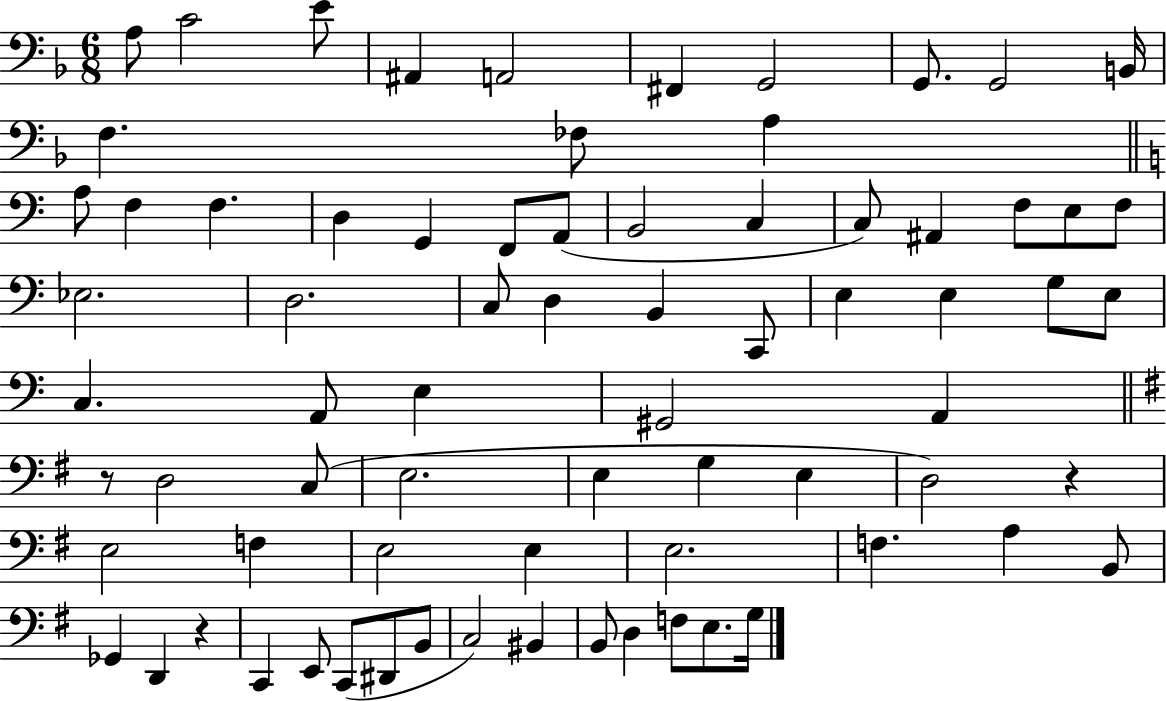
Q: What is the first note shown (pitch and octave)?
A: A3